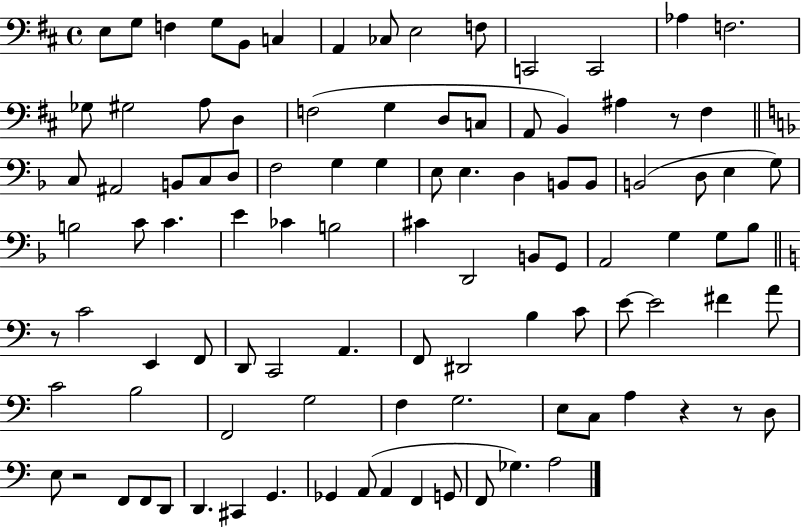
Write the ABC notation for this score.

X:1
T:
M:C
L:1/8
K:D clef=bass
E, G, =F,2 G, B,, =C,2 | A,,2 _C, E,4 =F, | =C,,4 =C,,4 | _A,2 =F,6 |
_G, ^G,4 A, D,2 | (=F,4 G,2 D, =C, | A,, B,,2) ^A,2 z F,2 ||
K:F clef=bass
C, ^A,,4 =B,, C, D, | F,4 G,2 G,2 | E, E,3 D,2 =B,, =B,, | (=B,,4 D, E,2 G,) |
=B,4 C C3 | E2 _C2 =B,4 | ^C2 D,,4 =B,, G,, | A,,4 G,2 G, B, ||
K:Am clef=bass
z C4 E,,2 F,, | D,, C,,4 A,,3 | F,, ^D,,4 B,2 C | E- E4 ^F2 A |
C4 B,4 | F,,4 G,4 | F,2 G,6 | E, C, A,2 z2 z D, |
E, z4 F,, F,, D,, | D,,3 ^C,,2 G,,3 | _G,,2 (A,, A,,2 F,,2 =G,, | F,, _G,3) A,4 |]